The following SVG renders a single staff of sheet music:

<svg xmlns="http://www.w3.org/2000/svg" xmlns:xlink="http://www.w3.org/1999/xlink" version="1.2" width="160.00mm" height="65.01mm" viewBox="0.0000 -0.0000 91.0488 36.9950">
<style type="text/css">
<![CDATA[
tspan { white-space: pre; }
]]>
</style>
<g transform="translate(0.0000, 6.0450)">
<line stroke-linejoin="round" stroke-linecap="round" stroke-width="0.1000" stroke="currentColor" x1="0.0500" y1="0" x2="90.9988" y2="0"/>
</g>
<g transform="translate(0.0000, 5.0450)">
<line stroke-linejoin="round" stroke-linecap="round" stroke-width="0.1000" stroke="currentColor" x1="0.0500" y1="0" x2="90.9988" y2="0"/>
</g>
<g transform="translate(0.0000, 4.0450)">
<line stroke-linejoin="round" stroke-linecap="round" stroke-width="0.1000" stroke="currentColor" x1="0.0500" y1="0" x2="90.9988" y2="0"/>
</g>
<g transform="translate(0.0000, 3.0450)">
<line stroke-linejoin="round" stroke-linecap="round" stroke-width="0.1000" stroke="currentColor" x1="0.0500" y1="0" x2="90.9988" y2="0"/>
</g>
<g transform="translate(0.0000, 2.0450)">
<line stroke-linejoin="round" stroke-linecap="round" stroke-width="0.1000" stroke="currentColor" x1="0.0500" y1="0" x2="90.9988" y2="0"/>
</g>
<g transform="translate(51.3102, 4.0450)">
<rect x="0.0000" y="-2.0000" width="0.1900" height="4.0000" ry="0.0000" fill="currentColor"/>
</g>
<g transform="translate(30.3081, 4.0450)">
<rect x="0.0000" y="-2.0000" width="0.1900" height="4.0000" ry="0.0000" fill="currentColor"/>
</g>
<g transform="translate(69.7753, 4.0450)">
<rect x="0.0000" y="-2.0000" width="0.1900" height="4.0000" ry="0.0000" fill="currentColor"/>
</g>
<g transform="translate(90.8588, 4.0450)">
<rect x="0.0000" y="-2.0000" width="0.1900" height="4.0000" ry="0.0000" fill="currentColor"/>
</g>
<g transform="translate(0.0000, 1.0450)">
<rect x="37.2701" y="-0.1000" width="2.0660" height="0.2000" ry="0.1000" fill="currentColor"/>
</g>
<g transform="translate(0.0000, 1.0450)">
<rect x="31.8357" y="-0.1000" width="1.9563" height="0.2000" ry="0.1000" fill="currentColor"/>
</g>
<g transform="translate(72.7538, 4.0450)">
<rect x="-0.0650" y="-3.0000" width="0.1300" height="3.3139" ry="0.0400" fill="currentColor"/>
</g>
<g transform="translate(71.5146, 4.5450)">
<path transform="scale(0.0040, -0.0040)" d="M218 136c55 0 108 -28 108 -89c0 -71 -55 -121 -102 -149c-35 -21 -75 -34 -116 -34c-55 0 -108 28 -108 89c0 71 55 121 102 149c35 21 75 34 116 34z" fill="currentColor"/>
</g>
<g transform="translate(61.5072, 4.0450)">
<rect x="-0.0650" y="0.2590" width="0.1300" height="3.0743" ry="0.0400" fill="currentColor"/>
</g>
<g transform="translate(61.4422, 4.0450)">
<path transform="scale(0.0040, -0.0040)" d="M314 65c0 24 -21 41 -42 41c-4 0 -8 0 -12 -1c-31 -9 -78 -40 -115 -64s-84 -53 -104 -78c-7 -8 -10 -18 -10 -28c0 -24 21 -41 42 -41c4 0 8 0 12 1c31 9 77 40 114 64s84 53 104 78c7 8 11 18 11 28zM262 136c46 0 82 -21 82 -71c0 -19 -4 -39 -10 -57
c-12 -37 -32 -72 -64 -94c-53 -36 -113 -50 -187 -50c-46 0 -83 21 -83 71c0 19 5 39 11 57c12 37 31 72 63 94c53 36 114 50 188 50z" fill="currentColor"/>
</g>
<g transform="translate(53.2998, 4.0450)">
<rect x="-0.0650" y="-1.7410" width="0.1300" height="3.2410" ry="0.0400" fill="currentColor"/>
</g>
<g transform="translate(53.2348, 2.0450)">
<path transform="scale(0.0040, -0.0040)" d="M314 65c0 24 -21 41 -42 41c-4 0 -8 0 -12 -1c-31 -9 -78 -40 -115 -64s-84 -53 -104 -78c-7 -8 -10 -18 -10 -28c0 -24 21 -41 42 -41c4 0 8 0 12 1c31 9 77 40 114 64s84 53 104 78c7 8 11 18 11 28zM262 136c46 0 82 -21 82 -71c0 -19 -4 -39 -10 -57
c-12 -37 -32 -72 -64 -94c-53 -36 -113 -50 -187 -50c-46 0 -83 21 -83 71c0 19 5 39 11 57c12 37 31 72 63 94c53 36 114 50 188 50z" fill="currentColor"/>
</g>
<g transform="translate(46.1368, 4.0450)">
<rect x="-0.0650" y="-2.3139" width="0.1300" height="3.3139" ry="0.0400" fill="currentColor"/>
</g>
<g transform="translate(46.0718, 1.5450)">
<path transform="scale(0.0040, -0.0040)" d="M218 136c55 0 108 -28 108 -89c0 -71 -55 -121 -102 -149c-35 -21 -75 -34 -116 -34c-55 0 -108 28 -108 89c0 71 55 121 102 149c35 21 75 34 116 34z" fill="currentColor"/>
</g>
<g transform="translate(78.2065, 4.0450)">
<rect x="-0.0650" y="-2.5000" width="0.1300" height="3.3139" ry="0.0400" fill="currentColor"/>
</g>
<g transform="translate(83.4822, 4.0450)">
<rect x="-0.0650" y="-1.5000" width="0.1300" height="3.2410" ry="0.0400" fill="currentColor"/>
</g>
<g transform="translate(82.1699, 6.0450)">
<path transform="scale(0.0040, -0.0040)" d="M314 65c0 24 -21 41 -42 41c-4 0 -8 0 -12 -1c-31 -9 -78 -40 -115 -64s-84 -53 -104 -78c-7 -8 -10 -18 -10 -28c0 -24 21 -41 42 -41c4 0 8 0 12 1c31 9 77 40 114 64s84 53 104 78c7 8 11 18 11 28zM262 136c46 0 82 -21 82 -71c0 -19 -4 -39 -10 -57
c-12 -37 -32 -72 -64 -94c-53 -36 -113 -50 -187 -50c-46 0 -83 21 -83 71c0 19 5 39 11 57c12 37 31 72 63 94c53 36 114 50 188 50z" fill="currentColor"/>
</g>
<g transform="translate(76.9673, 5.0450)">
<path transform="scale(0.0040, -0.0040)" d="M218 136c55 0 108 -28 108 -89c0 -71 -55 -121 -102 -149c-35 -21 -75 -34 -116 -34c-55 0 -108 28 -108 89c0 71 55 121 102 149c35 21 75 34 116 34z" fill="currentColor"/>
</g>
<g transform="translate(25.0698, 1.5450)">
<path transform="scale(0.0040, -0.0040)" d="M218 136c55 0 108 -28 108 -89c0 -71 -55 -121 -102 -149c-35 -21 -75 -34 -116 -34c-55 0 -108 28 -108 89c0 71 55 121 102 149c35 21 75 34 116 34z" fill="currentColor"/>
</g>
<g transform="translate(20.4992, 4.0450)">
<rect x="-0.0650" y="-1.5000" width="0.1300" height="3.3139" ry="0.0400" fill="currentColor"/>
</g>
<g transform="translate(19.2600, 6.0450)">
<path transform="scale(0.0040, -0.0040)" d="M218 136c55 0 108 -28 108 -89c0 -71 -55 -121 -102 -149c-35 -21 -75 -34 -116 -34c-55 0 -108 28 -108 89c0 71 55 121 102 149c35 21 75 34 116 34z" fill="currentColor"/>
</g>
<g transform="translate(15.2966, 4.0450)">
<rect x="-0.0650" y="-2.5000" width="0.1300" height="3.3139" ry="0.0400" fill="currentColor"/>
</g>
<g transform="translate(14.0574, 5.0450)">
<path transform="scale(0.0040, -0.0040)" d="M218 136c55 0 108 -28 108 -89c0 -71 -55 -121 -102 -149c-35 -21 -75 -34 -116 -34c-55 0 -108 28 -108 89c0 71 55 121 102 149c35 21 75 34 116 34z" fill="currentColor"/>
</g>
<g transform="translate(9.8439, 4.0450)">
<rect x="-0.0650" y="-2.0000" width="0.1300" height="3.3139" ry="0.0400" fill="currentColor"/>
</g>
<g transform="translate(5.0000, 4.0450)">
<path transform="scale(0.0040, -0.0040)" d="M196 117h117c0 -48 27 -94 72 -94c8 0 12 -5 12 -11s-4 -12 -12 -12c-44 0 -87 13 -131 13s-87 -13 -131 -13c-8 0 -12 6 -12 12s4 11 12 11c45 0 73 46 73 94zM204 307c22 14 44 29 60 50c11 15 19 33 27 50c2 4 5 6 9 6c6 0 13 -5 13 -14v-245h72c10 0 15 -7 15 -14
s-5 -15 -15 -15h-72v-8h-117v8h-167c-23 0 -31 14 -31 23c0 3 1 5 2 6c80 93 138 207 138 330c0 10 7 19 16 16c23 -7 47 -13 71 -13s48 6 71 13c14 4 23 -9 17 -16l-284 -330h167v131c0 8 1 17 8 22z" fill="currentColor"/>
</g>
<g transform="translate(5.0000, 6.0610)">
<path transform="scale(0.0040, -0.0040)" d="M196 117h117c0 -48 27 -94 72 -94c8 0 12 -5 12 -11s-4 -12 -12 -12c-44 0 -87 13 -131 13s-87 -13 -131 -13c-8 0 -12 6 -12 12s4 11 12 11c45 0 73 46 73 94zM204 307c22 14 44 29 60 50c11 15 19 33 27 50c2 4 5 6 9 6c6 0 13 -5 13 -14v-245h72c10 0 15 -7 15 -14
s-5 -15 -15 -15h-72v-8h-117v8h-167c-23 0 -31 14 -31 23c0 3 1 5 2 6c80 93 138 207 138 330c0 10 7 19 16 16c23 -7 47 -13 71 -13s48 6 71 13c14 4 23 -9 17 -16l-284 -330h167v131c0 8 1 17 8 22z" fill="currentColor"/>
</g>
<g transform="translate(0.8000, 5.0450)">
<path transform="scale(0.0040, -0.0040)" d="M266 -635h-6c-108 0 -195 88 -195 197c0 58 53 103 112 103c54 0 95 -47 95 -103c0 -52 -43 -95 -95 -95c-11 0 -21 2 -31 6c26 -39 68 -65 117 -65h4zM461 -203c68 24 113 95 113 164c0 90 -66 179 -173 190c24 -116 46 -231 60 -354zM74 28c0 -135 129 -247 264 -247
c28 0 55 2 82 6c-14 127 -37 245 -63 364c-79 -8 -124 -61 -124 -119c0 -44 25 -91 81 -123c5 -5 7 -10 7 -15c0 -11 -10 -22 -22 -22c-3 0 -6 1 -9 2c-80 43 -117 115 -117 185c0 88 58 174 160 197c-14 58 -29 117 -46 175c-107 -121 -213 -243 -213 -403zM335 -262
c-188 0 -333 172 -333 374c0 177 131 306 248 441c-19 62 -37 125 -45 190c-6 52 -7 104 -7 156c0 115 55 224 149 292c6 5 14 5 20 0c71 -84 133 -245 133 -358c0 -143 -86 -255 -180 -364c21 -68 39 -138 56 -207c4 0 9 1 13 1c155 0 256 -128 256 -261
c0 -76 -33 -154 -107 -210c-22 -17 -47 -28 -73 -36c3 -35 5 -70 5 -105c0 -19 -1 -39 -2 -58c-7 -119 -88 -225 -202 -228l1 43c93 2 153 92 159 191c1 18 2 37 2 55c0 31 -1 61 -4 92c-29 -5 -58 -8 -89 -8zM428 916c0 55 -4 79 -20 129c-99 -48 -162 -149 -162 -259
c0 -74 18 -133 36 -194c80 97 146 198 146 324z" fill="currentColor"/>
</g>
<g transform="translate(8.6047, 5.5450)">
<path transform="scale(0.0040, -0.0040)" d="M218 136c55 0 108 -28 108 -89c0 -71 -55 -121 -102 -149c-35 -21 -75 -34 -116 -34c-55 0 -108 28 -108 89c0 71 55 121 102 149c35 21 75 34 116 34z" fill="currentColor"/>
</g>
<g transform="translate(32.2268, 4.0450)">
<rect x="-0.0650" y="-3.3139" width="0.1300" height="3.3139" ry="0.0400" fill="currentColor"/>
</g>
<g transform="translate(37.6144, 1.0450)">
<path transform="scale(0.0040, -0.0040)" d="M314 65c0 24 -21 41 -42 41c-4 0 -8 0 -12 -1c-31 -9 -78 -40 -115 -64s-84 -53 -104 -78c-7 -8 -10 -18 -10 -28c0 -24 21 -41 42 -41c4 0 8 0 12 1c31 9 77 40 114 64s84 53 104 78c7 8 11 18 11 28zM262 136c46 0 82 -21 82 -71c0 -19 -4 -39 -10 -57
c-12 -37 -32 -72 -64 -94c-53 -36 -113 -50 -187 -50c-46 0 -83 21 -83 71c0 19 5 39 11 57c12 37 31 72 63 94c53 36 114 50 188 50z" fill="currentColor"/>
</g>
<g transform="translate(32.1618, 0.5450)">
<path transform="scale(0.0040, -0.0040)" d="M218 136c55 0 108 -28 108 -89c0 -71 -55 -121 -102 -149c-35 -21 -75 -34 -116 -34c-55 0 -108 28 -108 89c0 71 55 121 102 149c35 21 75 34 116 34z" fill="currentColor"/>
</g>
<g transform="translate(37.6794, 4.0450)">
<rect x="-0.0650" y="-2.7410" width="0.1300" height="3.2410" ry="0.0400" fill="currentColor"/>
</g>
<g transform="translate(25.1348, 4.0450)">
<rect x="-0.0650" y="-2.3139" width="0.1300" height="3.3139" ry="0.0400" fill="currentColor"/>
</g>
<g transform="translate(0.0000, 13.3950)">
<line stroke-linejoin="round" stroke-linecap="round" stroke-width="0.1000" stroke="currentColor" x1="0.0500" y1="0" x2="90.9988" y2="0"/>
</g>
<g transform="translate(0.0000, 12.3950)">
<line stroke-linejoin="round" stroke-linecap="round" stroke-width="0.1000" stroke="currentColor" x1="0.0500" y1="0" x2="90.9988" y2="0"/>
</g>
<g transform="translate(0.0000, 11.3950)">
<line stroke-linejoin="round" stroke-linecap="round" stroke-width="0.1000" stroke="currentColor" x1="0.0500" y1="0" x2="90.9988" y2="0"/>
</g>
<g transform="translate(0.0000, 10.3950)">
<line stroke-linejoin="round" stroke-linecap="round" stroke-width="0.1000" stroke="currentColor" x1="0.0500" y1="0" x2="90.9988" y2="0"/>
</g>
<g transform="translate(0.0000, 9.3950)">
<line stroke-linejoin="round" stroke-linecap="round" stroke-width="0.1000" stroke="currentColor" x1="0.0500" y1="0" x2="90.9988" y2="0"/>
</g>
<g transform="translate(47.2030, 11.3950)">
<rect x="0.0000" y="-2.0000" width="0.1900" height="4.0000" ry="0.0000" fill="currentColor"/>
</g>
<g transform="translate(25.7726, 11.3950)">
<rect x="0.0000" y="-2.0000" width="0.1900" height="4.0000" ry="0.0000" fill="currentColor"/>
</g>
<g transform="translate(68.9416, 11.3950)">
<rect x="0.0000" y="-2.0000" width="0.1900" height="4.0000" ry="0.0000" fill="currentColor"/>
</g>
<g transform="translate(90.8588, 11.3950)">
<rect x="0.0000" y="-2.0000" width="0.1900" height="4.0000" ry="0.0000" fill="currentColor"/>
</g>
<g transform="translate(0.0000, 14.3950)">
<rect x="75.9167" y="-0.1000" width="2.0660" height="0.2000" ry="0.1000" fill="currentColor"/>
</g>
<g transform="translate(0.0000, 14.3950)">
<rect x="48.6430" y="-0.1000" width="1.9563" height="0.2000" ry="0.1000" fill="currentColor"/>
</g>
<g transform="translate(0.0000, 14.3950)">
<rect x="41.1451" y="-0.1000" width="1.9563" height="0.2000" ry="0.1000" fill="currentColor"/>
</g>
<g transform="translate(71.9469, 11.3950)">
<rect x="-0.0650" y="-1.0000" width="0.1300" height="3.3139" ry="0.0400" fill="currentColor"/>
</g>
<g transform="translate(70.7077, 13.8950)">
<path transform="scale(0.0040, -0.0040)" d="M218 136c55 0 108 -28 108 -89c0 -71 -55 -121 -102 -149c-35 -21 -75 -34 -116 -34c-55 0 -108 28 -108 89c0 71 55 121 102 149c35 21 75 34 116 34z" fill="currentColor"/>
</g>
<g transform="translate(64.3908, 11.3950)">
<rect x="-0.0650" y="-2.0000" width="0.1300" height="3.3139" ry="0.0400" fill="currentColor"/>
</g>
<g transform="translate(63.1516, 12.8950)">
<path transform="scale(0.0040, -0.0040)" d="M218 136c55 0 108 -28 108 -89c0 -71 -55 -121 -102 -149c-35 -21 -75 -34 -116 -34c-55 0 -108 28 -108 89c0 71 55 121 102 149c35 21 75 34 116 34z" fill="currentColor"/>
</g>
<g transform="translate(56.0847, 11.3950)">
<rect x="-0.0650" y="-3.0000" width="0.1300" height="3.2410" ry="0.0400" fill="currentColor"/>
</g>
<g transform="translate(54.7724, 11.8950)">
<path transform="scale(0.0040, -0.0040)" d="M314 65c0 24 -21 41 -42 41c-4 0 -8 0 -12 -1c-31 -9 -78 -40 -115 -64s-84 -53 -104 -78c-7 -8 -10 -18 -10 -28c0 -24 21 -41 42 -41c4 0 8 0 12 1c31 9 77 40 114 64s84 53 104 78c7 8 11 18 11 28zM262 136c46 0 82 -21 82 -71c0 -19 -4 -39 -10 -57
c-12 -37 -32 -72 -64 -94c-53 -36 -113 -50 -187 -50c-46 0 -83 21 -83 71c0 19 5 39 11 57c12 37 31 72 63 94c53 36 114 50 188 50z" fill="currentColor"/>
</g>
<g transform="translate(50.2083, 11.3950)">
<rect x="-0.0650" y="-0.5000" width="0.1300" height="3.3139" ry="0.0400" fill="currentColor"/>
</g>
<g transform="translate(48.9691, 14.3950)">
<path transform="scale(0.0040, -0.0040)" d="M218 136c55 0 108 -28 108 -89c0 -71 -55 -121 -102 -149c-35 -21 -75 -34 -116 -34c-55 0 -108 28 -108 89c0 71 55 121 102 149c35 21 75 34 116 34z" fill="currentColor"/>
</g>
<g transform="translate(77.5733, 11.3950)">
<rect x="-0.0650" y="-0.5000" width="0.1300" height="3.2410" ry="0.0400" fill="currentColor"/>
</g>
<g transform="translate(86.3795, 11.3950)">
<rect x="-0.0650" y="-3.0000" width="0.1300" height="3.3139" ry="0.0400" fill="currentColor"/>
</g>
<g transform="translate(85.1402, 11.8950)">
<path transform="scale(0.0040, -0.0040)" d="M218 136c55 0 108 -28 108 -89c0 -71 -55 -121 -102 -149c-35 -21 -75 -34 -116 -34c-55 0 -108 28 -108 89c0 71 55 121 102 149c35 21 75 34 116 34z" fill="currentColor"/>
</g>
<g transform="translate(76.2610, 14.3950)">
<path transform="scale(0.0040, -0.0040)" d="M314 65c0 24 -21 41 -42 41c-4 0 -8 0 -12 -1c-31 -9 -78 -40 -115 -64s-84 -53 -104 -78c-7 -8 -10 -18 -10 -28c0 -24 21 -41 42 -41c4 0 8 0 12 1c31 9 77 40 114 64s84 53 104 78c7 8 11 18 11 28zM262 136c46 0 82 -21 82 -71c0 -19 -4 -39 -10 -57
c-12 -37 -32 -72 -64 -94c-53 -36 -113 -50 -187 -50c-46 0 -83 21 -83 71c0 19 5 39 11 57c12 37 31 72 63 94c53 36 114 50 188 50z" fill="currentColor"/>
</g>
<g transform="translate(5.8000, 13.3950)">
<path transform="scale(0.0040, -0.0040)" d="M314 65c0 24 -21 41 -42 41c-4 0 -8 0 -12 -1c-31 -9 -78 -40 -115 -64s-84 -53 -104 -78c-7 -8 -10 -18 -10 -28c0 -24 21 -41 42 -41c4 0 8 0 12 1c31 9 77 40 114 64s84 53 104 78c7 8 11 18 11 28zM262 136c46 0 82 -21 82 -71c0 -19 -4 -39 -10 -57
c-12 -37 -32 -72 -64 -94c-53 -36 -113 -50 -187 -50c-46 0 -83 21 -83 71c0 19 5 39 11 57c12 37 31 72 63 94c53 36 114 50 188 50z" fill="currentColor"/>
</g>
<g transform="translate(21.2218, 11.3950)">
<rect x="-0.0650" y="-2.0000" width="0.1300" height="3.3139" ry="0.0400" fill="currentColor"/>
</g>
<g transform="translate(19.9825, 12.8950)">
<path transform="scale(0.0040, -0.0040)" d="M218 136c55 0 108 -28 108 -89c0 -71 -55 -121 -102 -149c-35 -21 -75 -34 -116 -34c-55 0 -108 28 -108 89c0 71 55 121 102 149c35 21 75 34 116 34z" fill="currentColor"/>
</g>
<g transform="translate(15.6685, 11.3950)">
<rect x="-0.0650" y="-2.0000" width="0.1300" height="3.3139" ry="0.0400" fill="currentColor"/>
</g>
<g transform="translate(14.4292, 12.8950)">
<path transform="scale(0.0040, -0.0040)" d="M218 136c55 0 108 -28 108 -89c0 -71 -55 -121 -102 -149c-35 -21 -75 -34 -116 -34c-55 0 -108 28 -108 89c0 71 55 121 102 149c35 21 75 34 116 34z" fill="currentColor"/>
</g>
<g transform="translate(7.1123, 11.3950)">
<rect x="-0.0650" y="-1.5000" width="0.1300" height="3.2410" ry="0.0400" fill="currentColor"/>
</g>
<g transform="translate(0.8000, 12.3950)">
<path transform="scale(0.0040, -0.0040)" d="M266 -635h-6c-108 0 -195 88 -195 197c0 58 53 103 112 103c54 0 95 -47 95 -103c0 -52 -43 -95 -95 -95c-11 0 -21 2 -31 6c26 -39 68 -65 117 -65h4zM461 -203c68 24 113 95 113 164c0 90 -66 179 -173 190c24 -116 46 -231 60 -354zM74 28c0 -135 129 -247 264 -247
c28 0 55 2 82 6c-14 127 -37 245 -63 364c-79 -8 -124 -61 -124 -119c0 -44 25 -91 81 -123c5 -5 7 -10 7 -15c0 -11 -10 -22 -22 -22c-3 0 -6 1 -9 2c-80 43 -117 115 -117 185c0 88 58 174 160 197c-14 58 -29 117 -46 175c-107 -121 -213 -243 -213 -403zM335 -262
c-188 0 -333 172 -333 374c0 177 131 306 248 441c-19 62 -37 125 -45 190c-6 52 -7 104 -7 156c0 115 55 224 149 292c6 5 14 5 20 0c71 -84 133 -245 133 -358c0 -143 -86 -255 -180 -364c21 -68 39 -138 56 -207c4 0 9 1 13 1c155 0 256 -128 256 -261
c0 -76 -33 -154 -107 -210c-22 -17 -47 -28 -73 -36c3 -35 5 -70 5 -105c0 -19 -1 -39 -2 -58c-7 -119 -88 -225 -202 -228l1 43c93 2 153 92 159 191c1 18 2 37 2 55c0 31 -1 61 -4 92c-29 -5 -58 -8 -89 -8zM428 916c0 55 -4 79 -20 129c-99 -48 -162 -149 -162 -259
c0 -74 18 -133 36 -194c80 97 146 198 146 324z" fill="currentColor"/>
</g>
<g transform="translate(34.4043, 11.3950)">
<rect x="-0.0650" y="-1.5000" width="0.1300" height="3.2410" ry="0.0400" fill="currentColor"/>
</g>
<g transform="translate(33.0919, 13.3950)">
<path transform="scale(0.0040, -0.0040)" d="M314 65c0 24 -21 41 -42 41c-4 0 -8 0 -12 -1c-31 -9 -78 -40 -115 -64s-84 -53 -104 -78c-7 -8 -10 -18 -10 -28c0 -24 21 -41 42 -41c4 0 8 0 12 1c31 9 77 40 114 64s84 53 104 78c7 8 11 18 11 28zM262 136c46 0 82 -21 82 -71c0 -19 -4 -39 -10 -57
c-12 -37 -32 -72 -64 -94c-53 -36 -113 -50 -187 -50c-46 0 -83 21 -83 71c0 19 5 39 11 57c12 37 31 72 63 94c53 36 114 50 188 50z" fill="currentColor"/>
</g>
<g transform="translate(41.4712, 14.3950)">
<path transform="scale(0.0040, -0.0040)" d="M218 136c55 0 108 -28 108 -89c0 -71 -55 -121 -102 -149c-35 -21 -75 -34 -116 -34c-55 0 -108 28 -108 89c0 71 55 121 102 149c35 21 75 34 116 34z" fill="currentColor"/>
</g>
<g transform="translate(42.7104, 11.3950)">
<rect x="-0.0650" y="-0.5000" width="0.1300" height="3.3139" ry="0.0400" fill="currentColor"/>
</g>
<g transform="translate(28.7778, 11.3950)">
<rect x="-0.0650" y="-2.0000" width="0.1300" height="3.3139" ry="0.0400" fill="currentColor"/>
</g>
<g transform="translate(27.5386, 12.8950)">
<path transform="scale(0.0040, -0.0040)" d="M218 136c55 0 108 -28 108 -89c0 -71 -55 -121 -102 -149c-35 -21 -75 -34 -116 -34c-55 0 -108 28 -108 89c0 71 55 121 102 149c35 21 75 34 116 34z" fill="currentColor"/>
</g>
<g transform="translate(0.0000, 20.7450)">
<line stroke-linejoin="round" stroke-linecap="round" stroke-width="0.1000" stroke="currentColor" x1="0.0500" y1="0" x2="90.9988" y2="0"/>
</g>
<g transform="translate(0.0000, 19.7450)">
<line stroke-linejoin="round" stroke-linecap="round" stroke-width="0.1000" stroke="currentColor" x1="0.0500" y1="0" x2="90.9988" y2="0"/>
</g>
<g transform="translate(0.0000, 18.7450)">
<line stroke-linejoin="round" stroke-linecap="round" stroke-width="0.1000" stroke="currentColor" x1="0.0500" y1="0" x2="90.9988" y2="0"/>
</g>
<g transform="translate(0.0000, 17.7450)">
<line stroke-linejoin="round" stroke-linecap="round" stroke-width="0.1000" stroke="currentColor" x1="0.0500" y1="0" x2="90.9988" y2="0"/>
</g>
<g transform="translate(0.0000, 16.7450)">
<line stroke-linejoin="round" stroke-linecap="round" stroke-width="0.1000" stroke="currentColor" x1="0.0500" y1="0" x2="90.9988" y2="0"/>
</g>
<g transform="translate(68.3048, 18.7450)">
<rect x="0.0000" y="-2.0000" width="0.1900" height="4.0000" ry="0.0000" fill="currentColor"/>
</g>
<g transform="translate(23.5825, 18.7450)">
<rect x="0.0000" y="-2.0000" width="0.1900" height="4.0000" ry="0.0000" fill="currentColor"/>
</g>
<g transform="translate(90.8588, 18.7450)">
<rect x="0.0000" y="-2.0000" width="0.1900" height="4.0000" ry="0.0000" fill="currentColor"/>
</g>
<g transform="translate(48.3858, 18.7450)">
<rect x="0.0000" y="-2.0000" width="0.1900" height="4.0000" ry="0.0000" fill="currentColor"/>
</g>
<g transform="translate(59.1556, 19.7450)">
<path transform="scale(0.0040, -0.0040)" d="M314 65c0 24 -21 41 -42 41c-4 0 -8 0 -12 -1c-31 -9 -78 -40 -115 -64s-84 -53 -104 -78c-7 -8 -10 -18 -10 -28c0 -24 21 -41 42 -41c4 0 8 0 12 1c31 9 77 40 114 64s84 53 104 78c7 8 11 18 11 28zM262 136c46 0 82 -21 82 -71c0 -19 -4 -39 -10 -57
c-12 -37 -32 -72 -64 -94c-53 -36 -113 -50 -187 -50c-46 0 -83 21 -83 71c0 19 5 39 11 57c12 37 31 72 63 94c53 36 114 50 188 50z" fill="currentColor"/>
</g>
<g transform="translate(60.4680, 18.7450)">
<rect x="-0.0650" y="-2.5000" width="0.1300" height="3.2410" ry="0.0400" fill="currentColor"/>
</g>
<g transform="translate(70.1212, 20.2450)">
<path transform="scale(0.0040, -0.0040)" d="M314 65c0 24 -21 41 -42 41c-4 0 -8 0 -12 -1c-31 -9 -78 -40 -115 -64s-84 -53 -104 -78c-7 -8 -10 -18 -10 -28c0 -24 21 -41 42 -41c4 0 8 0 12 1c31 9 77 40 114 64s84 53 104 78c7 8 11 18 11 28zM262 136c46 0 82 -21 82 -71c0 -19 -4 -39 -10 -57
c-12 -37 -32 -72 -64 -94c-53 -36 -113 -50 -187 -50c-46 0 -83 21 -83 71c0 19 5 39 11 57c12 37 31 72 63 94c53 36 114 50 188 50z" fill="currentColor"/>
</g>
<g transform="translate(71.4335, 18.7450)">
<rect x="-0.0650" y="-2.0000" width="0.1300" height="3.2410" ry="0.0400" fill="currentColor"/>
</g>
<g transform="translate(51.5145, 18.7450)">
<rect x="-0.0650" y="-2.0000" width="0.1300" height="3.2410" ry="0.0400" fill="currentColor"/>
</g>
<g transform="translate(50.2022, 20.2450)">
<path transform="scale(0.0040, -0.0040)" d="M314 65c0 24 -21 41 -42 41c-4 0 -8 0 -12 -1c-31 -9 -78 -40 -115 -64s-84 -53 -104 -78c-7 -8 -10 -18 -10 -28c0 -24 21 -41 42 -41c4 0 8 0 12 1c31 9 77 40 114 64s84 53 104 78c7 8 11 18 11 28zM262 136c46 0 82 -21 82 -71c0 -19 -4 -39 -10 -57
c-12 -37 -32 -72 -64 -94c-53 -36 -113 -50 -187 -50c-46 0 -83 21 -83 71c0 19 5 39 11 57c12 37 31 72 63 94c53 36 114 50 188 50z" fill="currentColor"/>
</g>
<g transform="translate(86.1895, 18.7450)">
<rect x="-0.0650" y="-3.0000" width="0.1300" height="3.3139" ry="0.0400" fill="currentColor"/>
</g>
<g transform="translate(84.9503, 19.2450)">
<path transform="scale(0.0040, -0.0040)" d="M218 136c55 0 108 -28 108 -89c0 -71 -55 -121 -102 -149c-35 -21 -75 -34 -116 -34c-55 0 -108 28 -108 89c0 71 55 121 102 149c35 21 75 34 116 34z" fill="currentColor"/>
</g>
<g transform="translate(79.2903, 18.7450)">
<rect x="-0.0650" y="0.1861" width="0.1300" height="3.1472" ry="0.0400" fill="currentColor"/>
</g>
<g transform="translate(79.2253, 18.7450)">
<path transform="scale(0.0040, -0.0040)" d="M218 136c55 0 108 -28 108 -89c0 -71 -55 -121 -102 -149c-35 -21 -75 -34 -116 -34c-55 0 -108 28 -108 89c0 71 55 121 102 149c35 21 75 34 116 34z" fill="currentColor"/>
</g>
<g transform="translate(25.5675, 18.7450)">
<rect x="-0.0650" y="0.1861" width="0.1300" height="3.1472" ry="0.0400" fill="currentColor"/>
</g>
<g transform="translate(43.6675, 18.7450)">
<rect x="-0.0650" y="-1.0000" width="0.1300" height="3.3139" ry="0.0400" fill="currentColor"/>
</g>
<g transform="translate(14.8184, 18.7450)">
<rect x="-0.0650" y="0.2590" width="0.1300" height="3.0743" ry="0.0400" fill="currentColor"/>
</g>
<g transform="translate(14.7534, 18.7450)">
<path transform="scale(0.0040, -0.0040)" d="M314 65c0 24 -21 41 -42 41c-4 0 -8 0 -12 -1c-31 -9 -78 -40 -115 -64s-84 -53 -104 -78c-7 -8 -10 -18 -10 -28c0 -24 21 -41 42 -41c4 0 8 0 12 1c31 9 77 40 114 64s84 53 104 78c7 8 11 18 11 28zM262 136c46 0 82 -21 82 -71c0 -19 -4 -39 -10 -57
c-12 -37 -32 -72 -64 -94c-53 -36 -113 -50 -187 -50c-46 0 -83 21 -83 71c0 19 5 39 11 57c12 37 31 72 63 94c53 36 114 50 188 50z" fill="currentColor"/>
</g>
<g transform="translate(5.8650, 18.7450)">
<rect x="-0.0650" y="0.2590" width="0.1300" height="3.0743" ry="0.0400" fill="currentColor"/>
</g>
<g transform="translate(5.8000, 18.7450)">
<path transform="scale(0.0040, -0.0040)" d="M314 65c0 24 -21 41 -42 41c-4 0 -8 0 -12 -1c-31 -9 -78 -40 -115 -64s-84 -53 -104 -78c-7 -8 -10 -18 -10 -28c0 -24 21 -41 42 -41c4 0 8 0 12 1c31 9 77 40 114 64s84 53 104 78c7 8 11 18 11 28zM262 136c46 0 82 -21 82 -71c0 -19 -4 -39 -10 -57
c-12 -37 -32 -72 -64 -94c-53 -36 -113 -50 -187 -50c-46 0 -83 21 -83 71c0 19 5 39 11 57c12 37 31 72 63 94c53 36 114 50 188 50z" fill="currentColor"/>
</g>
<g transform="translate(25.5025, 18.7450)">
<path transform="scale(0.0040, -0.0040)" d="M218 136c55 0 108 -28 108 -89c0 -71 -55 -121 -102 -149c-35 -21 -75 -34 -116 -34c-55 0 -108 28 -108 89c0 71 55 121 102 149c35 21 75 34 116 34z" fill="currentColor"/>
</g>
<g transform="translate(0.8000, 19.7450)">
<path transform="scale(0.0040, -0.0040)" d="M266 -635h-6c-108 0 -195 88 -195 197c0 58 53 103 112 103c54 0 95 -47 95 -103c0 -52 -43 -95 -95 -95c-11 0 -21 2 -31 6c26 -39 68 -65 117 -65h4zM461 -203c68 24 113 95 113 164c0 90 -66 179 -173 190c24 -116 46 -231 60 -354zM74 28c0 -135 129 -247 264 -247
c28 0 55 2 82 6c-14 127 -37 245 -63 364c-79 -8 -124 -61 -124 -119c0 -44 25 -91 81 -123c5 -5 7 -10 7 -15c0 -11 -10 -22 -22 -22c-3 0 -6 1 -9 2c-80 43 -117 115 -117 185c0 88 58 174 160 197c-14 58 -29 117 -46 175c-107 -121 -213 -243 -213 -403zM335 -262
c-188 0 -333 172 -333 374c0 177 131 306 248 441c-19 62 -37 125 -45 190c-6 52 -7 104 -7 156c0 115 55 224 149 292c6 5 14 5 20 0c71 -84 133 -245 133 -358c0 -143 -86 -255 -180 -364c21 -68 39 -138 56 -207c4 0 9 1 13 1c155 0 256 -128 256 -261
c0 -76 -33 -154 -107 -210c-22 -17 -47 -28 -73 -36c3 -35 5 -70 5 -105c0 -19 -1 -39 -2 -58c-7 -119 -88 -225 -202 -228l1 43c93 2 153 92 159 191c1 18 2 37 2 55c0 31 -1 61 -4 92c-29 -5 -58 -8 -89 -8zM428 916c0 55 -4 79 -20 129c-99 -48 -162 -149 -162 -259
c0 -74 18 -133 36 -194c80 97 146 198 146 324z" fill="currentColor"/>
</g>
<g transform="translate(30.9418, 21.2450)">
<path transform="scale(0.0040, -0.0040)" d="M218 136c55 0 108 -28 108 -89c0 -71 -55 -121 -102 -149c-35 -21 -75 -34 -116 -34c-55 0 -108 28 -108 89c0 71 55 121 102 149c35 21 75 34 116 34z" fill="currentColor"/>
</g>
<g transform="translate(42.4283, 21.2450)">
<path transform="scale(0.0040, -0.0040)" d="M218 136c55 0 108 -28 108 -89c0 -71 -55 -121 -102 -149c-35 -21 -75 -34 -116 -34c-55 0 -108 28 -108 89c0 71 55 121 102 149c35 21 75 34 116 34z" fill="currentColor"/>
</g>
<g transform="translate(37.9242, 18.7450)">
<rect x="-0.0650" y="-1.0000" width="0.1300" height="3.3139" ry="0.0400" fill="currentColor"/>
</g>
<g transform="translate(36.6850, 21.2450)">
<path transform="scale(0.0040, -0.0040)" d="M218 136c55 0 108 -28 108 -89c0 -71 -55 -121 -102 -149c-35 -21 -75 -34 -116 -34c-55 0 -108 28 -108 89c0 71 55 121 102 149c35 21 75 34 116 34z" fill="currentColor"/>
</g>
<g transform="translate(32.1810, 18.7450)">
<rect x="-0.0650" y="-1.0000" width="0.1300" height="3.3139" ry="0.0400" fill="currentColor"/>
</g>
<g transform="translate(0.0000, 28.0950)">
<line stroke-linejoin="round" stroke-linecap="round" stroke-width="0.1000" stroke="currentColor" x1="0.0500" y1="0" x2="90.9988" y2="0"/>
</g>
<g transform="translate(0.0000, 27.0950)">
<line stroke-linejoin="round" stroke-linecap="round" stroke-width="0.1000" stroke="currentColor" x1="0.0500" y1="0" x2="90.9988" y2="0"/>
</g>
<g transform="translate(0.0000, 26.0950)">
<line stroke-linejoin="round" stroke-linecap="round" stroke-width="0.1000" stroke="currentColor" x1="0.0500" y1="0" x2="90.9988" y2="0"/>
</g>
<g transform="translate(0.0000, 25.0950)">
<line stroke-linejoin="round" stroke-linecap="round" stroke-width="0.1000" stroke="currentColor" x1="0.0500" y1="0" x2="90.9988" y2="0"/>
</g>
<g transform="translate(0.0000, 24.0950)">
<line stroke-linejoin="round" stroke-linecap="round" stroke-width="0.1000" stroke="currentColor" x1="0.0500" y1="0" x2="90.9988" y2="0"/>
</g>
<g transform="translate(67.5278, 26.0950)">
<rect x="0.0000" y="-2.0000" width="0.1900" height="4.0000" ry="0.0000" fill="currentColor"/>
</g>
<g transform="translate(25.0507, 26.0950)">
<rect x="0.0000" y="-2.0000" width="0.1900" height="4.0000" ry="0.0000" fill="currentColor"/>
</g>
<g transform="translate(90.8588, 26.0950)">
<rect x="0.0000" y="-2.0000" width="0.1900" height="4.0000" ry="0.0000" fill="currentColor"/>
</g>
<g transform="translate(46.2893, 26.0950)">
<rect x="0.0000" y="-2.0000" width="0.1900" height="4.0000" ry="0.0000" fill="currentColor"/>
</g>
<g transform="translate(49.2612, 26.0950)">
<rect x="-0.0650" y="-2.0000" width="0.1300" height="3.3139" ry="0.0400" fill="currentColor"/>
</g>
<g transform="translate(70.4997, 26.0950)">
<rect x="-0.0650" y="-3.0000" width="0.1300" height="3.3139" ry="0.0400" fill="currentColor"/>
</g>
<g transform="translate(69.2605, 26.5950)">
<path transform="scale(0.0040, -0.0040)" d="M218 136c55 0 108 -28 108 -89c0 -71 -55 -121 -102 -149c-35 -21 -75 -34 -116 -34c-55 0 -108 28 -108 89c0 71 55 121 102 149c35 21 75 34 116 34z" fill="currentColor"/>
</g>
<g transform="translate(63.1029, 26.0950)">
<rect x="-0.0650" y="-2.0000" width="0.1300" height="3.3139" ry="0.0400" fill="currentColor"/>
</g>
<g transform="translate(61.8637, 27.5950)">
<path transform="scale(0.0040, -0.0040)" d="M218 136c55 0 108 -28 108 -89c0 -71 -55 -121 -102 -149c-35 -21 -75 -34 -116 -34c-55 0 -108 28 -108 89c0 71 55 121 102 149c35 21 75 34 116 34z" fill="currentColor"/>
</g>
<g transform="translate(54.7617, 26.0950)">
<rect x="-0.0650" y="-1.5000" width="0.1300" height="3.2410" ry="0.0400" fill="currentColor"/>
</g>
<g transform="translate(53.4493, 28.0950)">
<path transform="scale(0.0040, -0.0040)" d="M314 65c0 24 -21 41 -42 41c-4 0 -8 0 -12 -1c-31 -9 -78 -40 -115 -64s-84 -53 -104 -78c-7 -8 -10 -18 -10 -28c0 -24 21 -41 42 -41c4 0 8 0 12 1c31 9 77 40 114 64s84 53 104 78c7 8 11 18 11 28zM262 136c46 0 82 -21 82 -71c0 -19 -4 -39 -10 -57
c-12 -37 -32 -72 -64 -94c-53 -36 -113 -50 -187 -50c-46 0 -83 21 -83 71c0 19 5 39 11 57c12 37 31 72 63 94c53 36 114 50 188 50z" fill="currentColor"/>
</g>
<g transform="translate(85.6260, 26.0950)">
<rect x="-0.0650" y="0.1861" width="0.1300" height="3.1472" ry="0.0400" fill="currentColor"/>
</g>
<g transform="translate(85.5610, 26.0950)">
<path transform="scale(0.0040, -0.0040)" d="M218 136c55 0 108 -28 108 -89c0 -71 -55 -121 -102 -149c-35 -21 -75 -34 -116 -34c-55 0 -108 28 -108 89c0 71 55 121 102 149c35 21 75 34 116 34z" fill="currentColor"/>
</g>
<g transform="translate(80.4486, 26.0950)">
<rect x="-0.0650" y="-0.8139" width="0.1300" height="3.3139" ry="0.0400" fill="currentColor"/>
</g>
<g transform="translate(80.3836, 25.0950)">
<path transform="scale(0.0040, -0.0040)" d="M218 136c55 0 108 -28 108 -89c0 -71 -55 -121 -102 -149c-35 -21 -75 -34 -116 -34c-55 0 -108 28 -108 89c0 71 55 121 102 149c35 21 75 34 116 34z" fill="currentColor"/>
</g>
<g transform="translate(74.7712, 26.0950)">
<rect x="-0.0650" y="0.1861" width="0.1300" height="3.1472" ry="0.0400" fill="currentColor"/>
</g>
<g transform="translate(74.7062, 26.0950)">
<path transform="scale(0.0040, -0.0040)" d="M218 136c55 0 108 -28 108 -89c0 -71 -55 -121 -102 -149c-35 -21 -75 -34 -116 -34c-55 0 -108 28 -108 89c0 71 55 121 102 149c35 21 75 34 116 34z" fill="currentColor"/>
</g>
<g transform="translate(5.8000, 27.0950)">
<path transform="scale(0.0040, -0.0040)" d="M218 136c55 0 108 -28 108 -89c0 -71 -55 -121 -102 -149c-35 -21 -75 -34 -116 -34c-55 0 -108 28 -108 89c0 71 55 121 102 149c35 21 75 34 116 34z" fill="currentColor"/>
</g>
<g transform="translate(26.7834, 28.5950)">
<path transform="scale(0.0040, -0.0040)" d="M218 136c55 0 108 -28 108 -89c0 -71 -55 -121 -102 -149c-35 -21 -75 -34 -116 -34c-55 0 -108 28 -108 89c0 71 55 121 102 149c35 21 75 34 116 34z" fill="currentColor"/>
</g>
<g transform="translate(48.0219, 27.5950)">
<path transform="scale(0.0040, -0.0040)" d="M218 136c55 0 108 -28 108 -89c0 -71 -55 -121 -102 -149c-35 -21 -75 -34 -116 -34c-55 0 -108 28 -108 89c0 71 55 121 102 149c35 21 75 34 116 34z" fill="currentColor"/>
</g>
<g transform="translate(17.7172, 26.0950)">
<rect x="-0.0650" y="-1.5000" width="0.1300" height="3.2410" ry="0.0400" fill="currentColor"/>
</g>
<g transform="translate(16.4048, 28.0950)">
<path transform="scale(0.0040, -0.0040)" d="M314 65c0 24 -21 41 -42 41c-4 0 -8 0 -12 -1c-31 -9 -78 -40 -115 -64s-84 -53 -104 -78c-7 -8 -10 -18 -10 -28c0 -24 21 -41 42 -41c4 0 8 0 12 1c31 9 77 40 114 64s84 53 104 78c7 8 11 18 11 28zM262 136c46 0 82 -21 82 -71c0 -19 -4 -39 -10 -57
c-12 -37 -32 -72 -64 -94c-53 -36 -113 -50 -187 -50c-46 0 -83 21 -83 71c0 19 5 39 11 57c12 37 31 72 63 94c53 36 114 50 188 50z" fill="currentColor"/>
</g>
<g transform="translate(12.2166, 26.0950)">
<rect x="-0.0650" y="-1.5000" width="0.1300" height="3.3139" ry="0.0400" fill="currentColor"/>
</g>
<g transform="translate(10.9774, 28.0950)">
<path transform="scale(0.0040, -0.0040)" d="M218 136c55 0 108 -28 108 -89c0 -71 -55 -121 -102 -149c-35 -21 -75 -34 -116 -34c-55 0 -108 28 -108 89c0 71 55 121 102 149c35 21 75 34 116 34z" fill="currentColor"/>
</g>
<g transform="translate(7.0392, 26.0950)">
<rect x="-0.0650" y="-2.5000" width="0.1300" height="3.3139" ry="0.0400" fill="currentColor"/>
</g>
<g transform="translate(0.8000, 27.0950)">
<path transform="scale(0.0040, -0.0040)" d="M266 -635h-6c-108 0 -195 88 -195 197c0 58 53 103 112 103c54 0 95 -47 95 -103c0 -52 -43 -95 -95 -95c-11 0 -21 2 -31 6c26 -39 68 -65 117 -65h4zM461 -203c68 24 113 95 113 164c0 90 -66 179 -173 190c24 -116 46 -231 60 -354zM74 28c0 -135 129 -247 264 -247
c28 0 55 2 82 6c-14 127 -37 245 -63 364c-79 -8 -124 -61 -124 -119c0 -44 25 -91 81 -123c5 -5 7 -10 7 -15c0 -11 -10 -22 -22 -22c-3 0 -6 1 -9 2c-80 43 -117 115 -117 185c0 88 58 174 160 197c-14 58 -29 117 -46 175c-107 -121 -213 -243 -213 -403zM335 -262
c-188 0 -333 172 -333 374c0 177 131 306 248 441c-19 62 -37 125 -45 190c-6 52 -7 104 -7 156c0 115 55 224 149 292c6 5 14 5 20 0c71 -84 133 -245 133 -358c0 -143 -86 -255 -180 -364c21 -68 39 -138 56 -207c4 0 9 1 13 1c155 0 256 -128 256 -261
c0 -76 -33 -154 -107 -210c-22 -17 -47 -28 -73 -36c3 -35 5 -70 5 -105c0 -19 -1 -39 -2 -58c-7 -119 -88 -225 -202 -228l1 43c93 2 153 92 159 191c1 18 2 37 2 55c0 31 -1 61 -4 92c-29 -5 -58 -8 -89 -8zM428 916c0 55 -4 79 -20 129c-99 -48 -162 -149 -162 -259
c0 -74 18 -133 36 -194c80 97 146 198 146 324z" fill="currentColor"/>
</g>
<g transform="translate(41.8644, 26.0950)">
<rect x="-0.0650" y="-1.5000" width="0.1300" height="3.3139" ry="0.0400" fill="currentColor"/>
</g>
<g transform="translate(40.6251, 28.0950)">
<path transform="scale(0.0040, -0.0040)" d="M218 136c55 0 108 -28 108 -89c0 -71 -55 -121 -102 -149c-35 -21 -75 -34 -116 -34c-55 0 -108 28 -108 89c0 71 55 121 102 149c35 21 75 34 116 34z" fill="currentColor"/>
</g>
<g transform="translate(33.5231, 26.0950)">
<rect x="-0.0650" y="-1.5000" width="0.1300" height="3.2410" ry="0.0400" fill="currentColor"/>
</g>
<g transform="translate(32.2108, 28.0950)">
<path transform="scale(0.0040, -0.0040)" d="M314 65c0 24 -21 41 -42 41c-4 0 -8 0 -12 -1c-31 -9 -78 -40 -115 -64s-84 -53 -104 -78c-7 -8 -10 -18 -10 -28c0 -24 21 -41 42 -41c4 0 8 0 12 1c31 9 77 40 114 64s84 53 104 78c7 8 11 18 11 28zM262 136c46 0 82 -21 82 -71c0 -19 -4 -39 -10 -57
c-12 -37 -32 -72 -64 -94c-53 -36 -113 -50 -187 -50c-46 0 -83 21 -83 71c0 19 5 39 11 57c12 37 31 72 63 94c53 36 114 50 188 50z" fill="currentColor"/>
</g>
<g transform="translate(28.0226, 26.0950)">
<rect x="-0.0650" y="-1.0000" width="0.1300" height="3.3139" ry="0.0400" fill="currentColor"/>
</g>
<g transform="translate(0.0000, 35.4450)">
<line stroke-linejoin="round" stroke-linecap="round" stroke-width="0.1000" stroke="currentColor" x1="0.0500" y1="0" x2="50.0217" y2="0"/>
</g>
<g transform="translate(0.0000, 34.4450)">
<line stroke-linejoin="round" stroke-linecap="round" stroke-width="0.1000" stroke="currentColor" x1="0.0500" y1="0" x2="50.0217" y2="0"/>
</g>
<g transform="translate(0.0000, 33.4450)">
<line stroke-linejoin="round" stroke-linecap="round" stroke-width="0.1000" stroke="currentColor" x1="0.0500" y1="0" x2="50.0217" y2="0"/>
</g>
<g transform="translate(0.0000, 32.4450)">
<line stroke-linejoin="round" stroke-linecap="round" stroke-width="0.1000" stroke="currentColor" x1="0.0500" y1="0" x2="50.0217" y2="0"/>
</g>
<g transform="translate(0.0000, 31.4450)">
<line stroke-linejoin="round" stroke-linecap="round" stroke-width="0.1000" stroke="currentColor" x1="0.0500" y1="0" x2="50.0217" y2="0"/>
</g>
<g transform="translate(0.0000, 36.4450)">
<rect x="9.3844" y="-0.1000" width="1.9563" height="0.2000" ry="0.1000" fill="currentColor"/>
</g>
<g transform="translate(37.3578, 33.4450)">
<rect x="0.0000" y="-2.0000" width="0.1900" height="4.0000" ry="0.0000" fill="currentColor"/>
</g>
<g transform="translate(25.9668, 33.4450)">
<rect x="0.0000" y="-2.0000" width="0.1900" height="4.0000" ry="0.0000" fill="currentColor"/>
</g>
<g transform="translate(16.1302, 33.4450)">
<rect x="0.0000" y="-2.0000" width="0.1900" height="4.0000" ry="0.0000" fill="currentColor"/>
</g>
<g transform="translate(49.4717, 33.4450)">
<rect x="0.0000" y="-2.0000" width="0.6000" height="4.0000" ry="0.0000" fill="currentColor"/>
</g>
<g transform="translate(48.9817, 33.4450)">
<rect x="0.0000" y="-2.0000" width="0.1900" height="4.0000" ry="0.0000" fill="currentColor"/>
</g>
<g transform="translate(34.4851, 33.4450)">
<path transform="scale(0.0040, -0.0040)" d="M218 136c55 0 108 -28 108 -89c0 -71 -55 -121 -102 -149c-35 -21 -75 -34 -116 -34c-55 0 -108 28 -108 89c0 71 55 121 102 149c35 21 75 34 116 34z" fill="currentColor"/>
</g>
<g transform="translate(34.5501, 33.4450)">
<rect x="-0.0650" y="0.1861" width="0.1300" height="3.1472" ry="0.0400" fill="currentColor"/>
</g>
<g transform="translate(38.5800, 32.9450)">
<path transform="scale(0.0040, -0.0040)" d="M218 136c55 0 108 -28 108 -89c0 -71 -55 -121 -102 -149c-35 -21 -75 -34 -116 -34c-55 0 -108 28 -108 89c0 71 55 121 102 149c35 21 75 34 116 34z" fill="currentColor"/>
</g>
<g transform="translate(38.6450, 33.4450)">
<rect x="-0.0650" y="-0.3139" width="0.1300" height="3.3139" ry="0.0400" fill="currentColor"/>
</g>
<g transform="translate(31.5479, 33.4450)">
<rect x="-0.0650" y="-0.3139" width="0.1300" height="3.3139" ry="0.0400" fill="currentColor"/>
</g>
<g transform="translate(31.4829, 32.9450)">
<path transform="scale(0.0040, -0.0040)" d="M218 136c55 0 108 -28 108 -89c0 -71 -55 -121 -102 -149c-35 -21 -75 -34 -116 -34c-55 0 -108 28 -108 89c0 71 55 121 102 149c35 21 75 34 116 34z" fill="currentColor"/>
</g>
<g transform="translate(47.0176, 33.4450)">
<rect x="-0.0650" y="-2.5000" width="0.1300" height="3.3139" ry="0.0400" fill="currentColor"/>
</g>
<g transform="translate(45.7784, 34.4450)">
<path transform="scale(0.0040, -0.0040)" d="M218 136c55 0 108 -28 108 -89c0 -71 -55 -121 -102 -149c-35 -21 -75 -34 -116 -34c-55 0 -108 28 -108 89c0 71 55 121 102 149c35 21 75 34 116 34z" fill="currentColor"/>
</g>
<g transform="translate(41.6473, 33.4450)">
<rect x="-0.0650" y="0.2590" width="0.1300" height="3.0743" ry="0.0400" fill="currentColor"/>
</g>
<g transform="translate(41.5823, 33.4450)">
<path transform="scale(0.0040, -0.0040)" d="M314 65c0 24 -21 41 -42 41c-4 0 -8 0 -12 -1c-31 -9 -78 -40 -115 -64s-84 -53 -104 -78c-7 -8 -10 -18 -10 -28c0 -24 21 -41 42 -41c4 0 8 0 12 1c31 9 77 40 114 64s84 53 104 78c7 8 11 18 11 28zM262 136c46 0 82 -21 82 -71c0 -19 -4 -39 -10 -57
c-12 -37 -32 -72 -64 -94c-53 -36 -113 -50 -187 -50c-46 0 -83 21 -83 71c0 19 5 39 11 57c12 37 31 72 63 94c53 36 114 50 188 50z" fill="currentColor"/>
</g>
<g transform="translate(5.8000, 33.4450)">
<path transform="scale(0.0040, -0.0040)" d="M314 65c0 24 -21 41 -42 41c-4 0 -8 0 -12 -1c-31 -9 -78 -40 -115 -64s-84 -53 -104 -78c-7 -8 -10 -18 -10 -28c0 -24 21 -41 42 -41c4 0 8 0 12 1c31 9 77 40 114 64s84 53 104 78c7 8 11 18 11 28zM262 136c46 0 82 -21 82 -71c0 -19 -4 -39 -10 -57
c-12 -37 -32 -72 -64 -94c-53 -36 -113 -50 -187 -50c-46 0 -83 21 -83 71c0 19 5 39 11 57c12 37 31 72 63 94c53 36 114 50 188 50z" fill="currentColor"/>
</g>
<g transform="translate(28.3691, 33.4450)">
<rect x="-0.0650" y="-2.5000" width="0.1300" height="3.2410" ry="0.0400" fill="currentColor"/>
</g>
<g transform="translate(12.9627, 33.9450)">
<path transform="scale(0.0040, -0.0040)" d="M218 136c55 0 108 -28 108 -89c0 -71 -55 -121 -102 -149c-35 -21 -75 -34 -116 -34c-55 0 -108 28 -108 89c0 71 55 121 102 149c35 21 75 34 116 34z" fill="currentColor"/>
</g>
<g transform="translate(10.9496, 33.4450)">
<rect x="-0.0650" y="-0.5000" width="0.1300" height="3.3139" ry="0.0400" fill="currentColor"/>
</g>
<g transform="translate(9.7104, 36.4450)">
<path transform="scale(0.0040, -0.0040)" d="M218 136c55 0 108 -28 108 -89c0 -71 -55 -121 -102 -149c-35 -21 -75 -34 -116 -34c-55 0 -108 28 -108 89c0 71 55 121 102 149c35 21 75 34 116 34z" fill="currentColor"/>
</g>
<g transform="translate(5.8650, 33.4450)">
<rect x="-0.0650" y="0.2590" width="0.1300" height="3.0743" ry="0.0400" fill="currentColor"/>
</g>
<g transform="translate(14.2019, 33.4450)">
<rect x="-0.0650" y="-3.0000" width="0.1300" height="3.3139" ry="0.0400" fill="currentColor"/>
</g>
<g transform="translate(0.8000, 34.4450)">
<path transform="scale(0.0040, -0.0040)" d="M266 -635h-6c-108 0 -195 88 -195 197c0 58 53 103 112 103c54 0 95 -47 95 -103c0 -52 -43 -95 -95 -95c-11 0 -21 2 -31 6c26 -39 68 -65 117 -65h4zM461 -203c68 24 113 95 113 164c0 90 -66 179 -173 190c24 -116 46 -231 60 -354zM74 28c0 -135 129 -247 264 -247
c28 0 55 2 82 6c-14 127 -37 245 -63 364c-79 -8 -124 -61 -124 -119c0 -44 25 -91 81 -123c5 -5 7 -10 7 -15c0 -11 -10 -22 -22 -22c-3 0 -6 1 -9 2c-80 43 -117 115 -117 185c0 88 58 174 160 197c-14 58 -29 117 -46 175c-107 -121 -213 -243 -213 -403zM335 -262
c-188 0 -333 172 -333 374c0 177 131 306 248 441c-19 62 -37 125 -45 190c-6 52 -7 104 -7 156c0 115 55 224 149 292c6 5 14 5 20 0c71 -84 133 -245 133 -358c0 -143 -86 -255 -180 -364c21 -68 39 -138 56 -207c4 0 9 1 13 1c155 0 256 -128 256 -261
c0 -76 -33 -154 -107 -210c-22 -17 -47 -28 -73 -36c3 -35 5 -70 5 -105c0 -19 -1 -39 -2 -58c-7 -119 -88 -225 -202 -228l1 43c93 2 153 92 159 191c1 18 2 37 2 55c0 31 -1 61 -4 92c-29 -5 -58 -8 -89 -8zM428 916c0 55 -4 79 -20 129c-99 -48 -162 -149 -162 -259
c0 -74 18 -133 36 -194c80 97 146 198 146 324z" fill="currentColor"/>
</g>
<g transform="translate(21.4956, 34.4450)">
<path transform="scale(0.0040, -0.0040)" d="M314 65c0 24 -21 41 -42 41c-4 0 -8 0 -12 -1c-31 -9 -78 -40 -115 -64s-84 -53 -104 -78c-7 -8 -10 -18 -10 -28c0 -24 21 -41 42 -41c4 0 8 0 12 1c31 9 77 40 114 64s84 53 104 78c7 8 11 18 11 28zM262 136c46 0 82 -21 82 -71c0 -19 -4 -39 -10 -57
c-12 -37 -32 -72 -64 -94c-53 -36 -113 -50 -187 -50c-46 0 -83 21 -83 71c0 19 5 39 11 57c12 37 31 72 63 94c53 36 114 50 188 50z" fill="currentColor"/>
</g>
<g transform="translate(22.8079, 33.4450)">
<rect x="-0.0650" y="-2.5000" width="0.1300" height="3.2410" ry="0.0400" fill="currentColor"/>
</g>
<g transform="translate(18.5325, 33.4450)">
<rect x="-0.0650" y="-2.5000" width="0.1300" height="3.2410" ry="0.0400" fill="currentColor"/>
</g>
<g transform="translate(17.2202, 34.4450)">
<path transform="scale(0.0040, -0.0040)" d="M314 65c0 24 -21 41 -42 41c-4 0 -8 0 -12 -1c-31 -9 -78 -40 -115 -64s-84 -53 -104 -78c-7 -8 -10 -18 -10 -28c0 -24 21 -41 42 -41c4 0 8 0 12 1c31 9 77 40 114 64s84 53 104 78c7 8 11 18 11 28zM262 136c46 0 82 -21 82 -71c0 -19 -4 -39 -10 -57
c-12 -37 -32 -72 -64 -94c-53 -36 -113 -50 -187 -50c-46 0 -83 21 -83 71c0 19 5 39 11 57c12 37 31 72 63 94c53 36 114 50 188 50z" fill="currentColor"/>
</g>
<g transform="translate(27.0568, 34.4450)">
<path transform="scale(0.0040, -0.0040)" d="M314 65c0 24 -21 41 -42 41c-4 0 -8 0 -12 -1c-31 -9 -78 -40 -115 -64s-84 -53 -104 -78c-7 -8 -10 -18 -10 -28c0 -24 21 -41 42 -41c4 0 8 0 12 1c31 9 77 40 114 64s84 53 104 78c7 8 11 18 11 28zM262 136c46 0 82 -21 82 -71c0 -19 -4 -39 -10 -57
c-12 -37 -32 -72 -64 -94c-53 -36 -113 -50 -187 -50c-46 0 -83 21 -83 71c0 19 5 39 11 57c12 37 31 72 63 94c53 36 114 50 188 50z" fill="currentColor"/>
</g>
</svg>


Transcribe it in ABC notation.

X:1
T:
M:4/4
L:1/8
K:C
F2 G2 E2 g2 | b2 a4 g2 | f4 B4 | A2 G2 E4 |
E4 F2 F2 | F2 E4 C2 | C2 A4 F2 | D2 C4 A2 |
B4 B4 | B2 D2 D2 D2 | F4 G4 | F4 B2 A2 |
G2 E2 E4 | D2 E4 E2 | F2 E4 F2 | A2 B2 d2 B2 |
B4 C2 A2 | G4 G4 | G4 c2 B2 | c2 B4 G2 |]